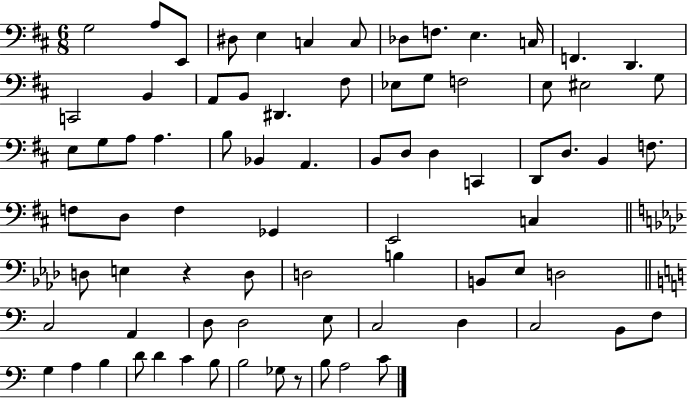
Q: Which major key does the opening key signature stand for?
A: D major